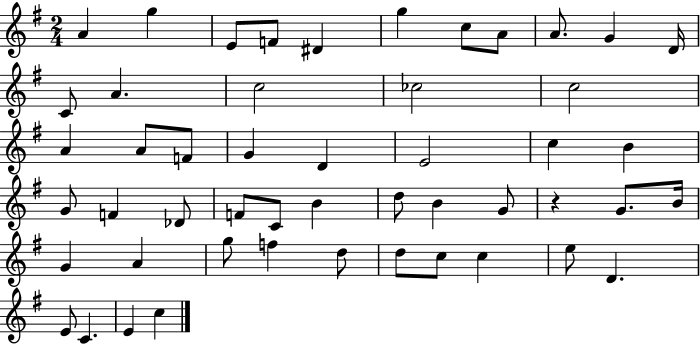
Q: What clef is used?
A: treble